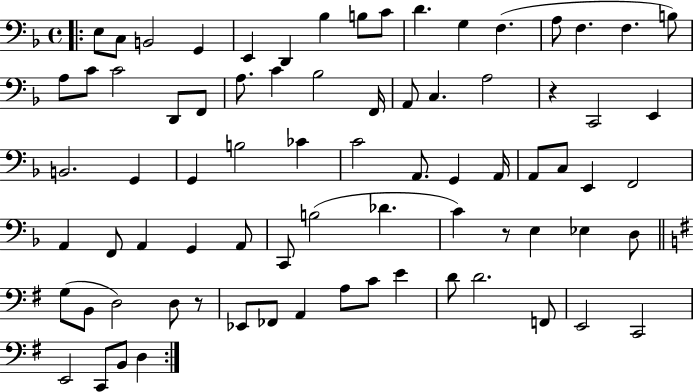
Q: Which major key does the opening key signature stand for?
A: F major